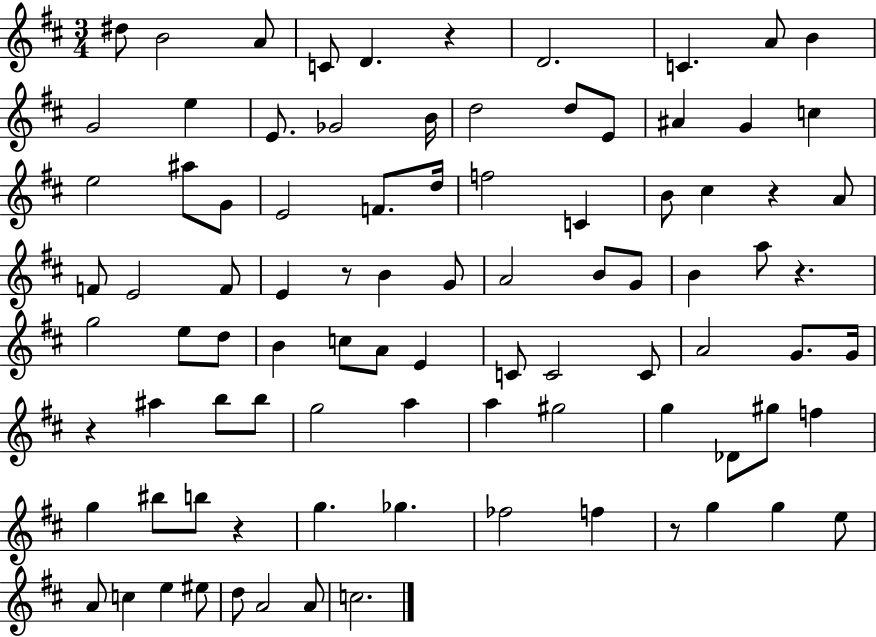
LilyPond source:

{
  \clef treble
  \numericTimeSignature
  \time 3/4
  \key d \major
  dis''8 b'2 a'8 | c'8 d'4. r4 | d'2. | c'4. a'8 b'4 | \break g'2 e''4 | e'8. ges'2 b'16 | d''2 d''8 e'8 | ais'4 g'4 c''4 | \break e''2 ais''8 g'8 | e'2 f'8. d''16 | f''2 c'4 | b'8 cis''4 r4 a'8 | \break f'8 e'2 f'8 | e'4 r8 b'4 g'8 | a'2 b'8 g'8 | b'4 a''8 r4. | \break g''2 e''8 d''8 | b'4 c''8 a'8 e'4 | c'8 c'2 c'8 | a'2 g'8. g'16 | \break r4 ais''4 b''8 b''8 | g''2 a''4 | a''4 gis''2 | g''4 des'8 gis''8 f''4 | \break g''4 bis''8 b''8 r4 | g''4. ges''4. | fes''2 f''4 | r8 g''4 g''4 e''8 | \break a'8 c''4 e''4 eis''8 | d''8 a'2 a'8 | c''2. | \bar "|."
}